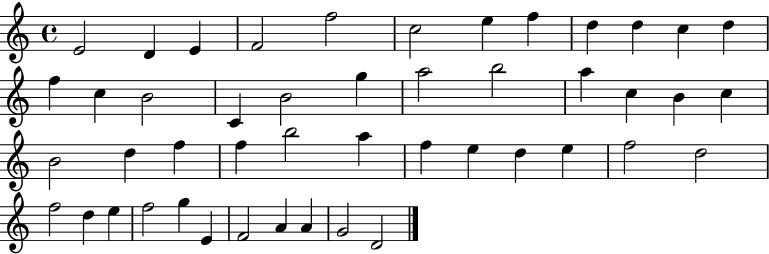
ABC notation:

X:1
T:
M:C
L:1/8
K:C
E4 D2 E2 | F4 f4 | c4 e2 f2 | d2 d2 c2 d2 |
f2 c2 B4 | C2 B4 g2 | a4 b4 | a2 c2 B2 c2 |
B4 d2 f2 | f2 b4 a2 | f2 e2 d2 e2 | f4 d4 |
f4 d2 e2 | f4 g2 E2 | F4 A2 A2 | G4 D4 |]